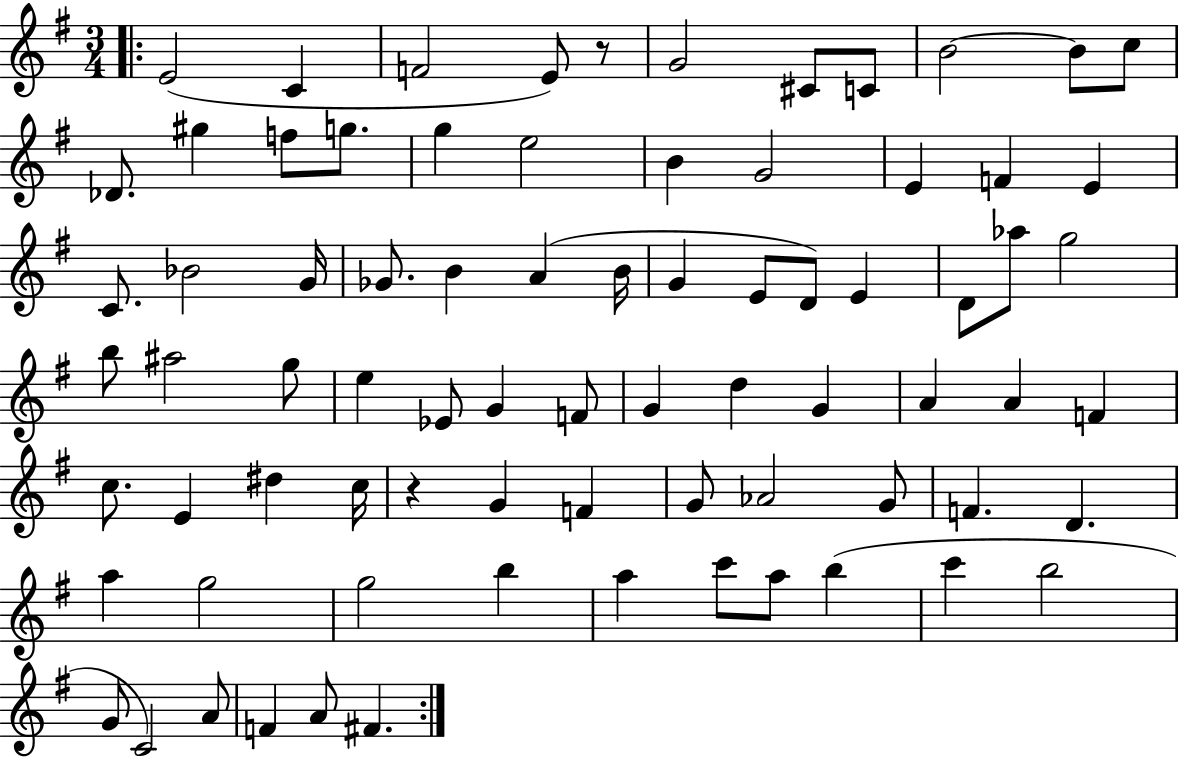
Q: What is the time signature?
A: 3/4